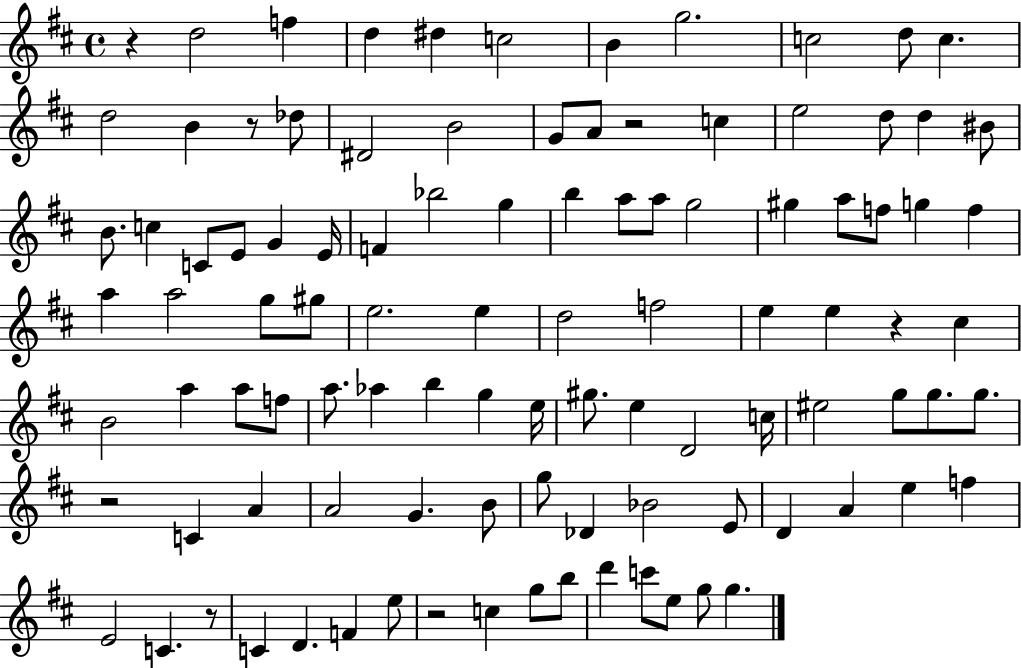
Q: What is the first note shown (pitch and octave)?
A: D5